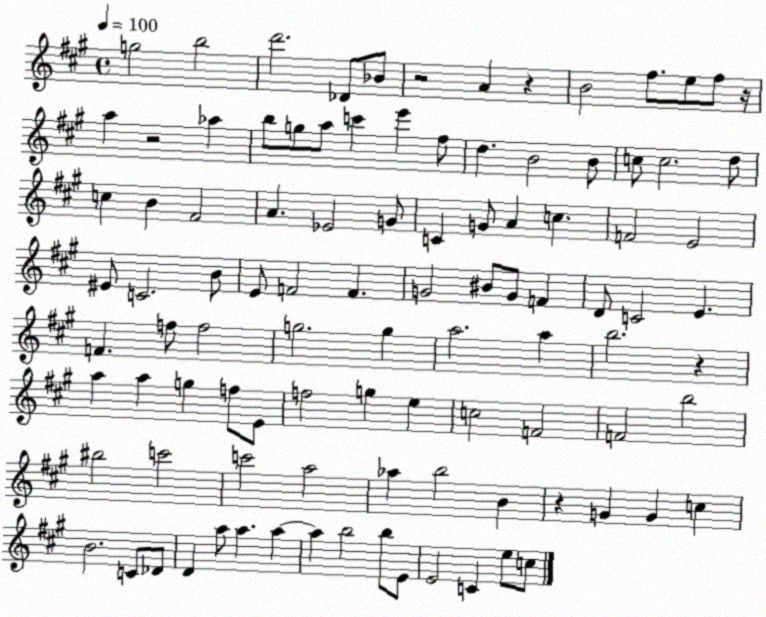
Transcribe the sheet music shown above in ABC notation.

X:1
T:
M:C
L:1/8
Q:1/4=100
K:A
=g4 b4 | d'6 _D _B | z4 A2 z2 | B4 f3/2 e f z/2 |
a2 z4 _a2 | b =g a =c'2 e'2 f | d3 B4 B | =c =c6 d |
=c2 B2 F4 | A3 _E4 =G | =C2 =G A2 =c3 | =F4 E4 |
^E =C6 B | E =F4 =F3 | =G4 ^B =G =F2 | D =C4 E3 |
=F3 =f =f4 | =g6 =g2 | a6 a2 | b6 z2 |
a2 a2 =g2 =f E | =f4 =g2 e2 | =c4 =F4 | =F4 b4 |
^b4 =c'4 | =c'4 a4 | _a2 b4 B2 | z2 =G2 =G2 =c2 |
B6 =C _D | D2 a a3 a2- | a2 b4 b E | E4 =C2 e =c |]